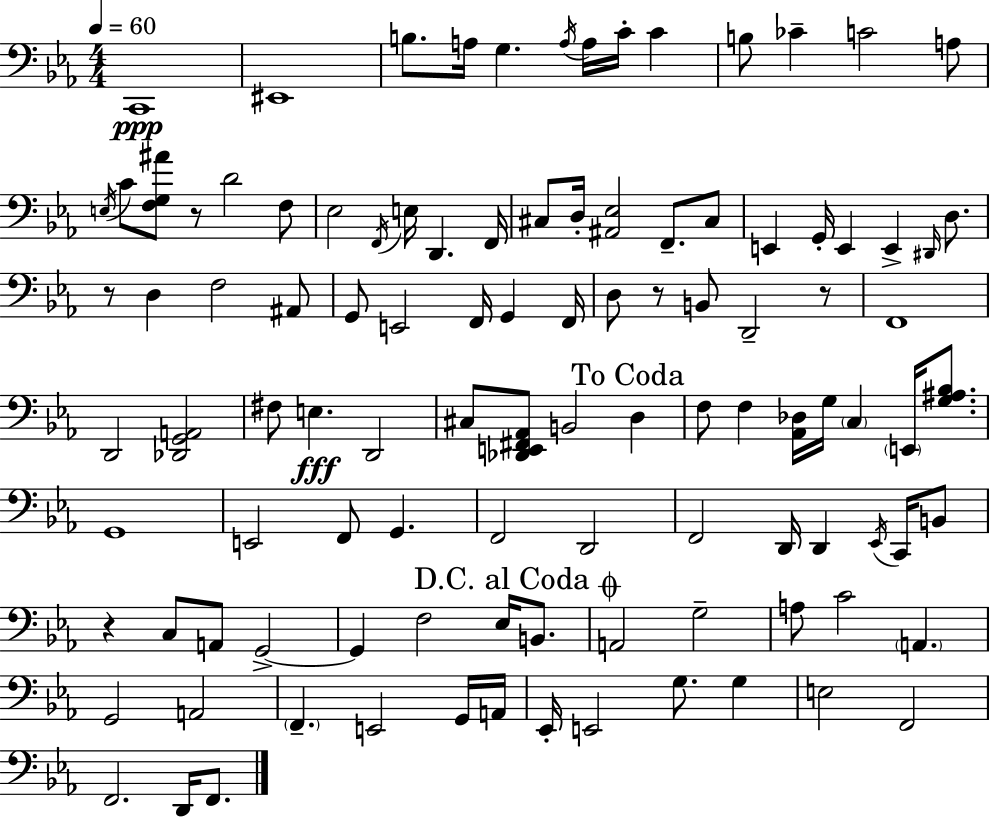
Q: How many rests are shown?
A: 5